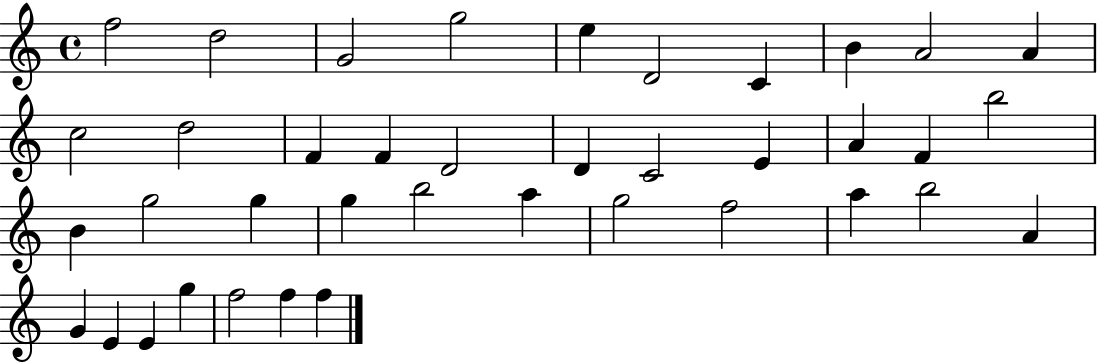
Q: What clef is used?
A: treble